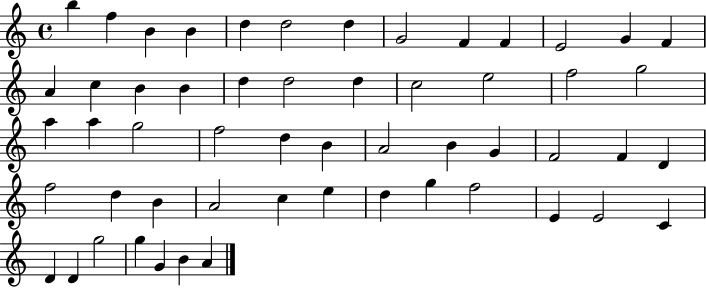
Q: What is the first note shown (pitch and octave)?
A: B5